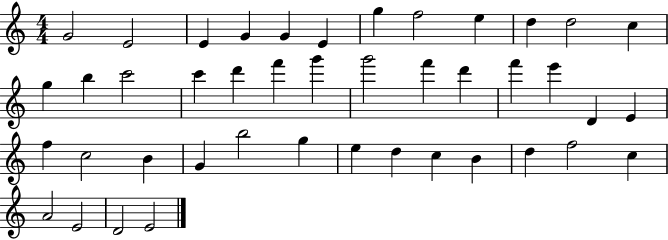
G4/h E4/h E4/q G4/q G4/q E4/q G5/q F5/h E5/q D5/q D5/h C5/q G5/q B5/q C6/h C6/q D6/q F6/q G6/q G6/h F6/q D6/q F6/q E6/q D4/q E4/q F5/q C5/h B4/q G4/q B5/h G5/q E5/q D5/q C5/q B4/q D5/q F5/h C5/q A4/h E4/h D4/h E4/h